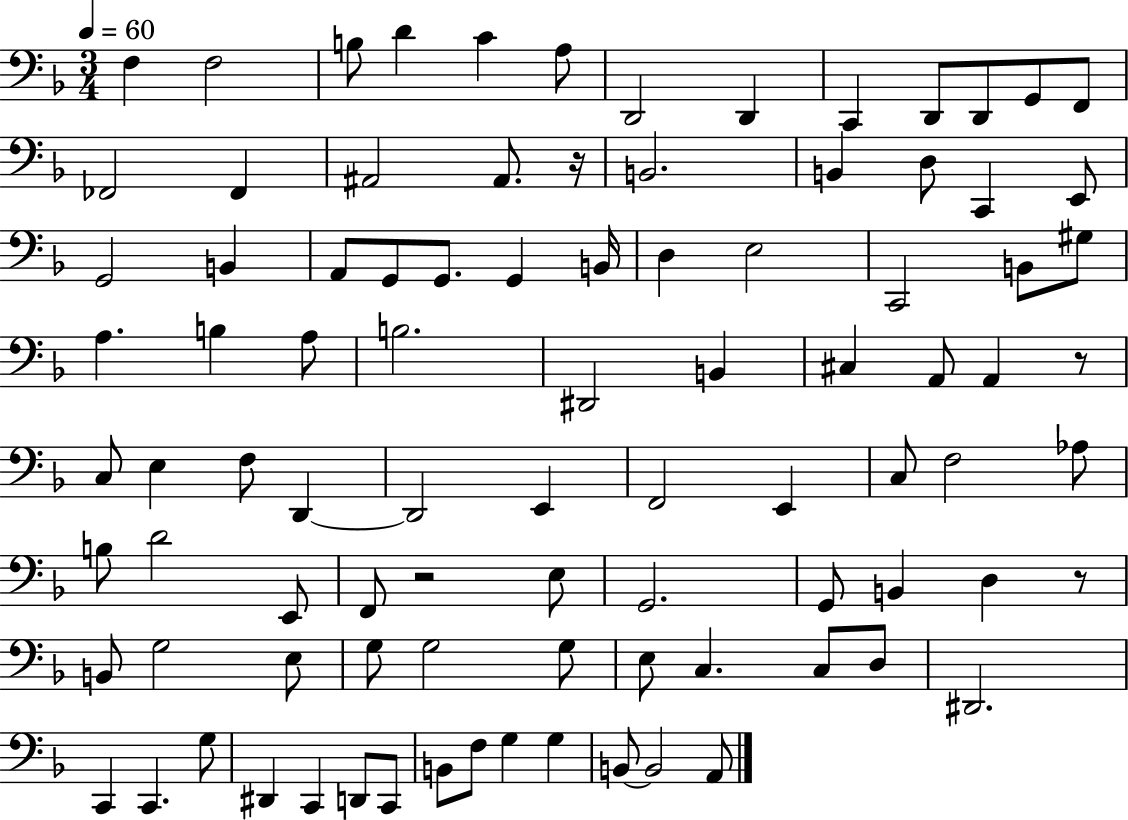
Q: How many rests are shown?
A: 4